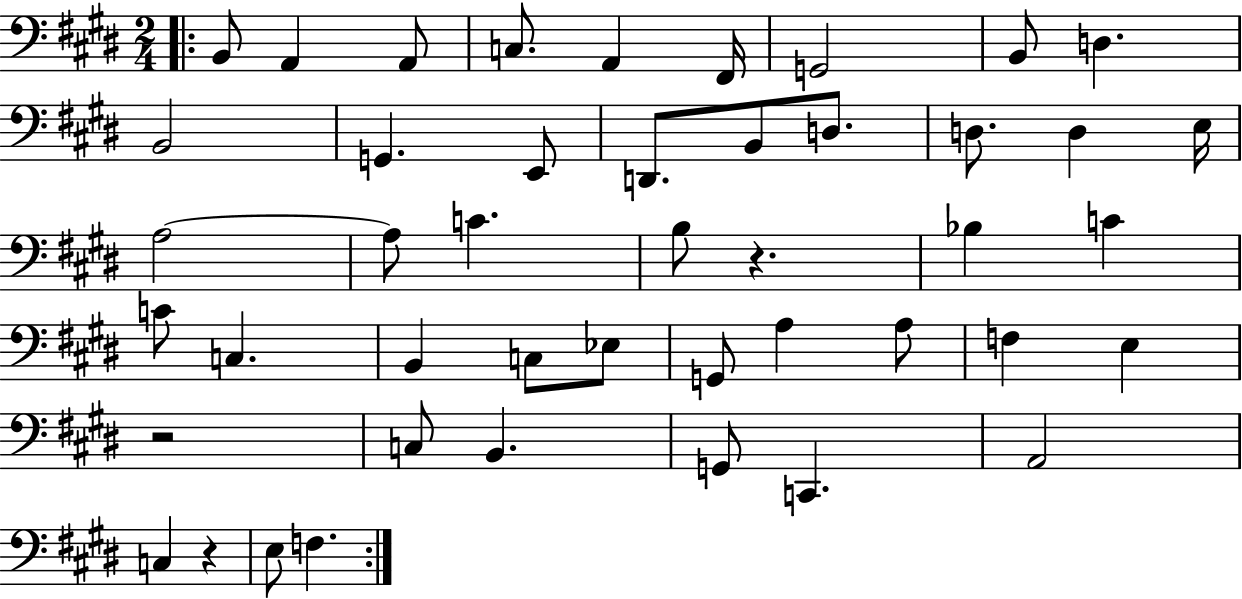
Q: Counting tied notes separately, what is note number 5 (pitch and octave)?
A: A2